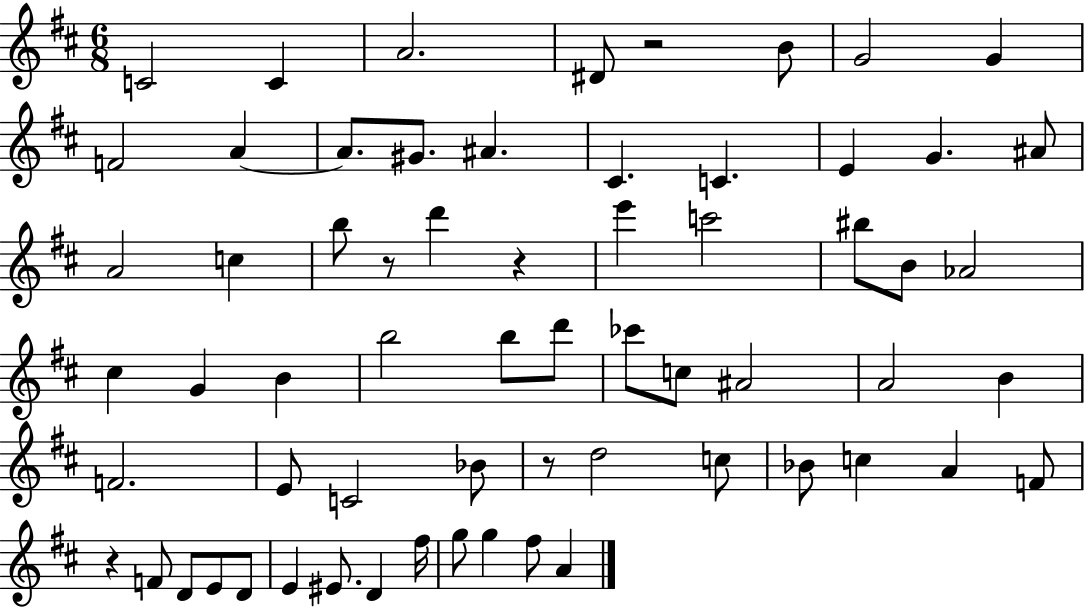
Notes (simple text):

C4/h C4/q A4/h. D#4/e R/h B4/e G4/h G4/q F4/h A4/q A4/e. G#4/e. A#4/q. C#4/q. C4/q. E4/q G4/q. A#4/e A4/h C5/q B5/e R/e D6/q R/q E6/q C6/h B#5/e B4/e Ab4/h C#5/q G4/q B4/q B5/h B5/e D6/e Cb6/e C5/e A#4/h A4/h B4/q F4/h. E4/e C4/h Bb4/e R/e D5/h C5/e Bb4/e C5/q A4/q F4/e R/q F4/e D4/e E4/e D4/e E4/q E#4/e. D4/q F#5/s G5/e G5/q F#5/e A4/q